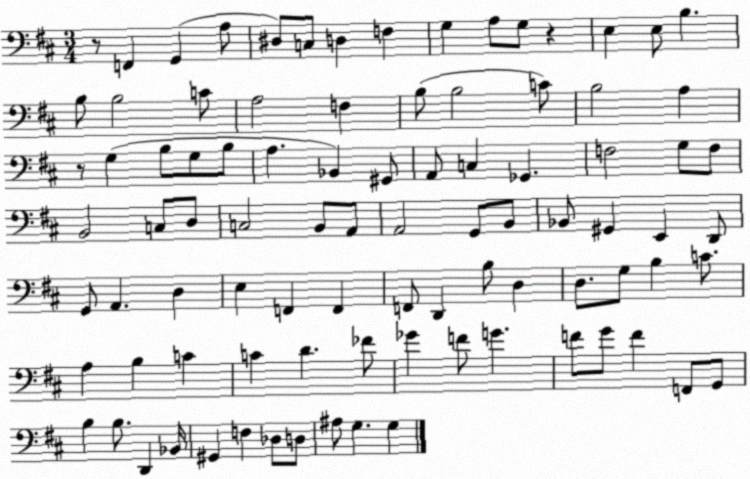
X:1
T:
M:3/4
L:1/8
K:D clef=bass
z =F,,2 (G,,2 A, | ^D,) =C, =D,2 =F,2 | G,2 A, G, z2 | E,2 E, B,3 |
B, B,4 =C | A,4 =F,2 | (B, B,4 =C) | B,4 A,2 |
z (G,2 B, G, B, | A,3 _B,,2) ^G,, | A,, =C,2 _G,,3 | =F,4 G, =F, |
B,,4 =C, D, | =C,4 B,, A,, | A,,4 G,, B,, | _B,, ^G,,2 E,,2 D,, |
G,, A,,3 D,2 | E,2 =F,,2 =F,,2 | =F,, D,,2 B, D,2 | D,3/2 G, B,2 =C3/2 |
A,2 B,2 =C2 | =C2 D3 _F | _G2 =F =G3 | =F G =F2 =F,, G,, |
B,2 B,3/2 D,,2 _B,,/2 | ^G,,2 =F,2 _D, =D, | ^A, G,3 G,2 |]